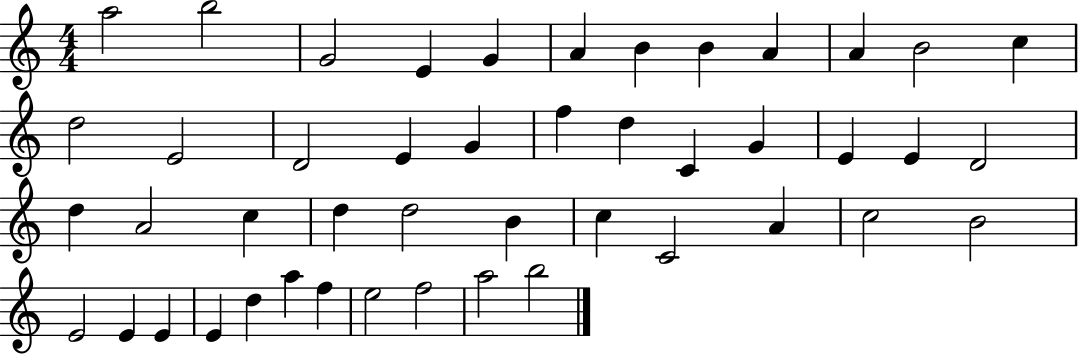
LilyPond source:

{
  \clef treble
  \numericTimeSignature
  \time 4/4
  \key c \major
  a''2 b''2 | g'2 e'4 g'4 | a'4 b'4 b'4 a'4 | a'4 b'2 c''4 | \break d''2 e'2 | d'2 e'4 g'4 | f''4 d''4 c'4 g'4 | e'4 e'4 d'2 | \break d''4 a'2 c''4 | d''4 d''2 b'4 | c''4 c'2 a'4 | c''2 b'2 | \break e'2 e'4 e'4 | e'4 d''4 a''4 f''4 | e''2 f''2 | a''2 b''2 | \break \bar "|."
}